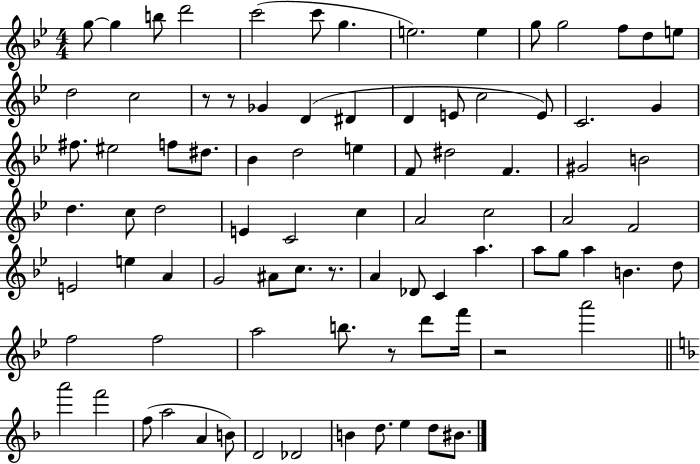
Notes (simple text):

G5/e G5/q B5/e D6/h C6/h C6/e G5/q. E5/h. E5/q G5/e G5/h F5/e D5/e E5/e D5/h C5/h R/e R/e Gb4/q D4/q D#4/q D4/q E4/e C5/h E4/e C4/h. G4/q F#5/e. E#5/h F5/e D#5/e. Bb4/q D5/h E5/q F4/e D#5/h F4/q. G#4/h B4/h D5/q. C5/e D5/h E4/q C4/h C5/q A4/h C5/h A4/h F4/h E4/h E5/q A4/q G4/h A#4/e C5/e. R/e. A4/q Db4/e C4/q A5/q. A5/e G5/e A5/q B4/q. D5/e F5/h F5/h A5/h B5/e. R/e D6/e F6/s R/h A6/h A6/h F6/h F5/e A5/h A4/q B4/e D4/h Db4/h B4/q D5/e. E5/q D5/e B#4/e.